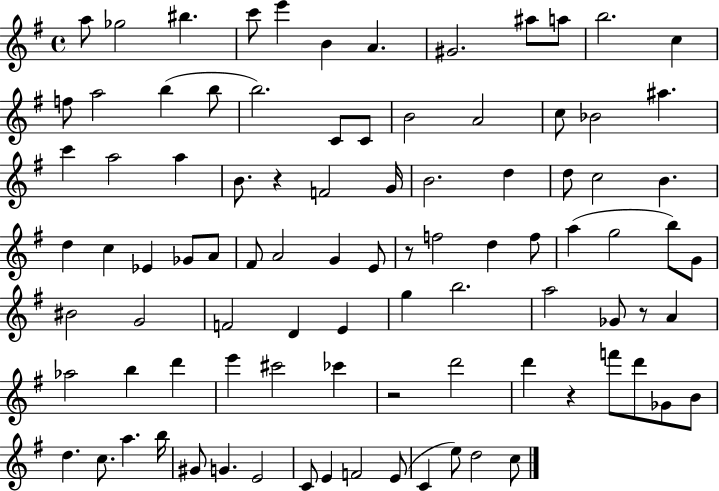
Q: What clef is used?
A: treble